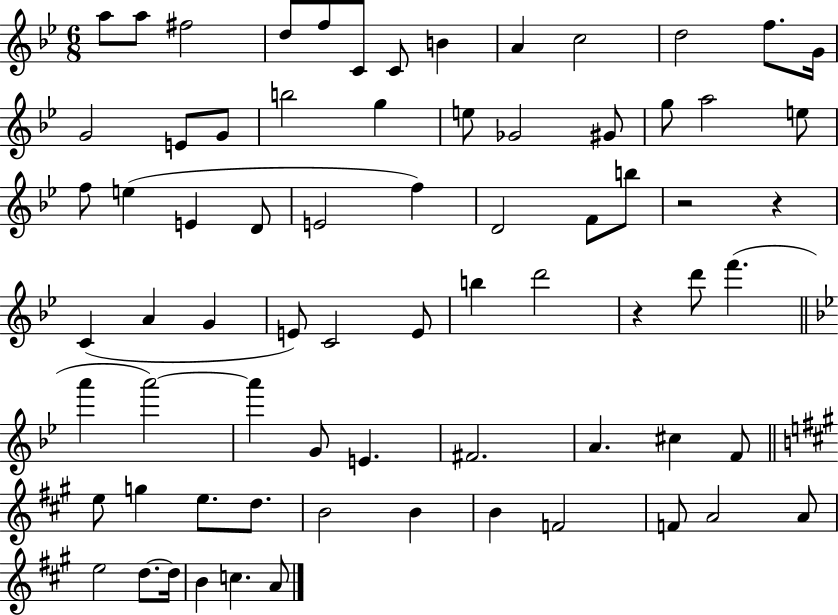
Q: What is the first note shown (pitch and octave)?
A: A5